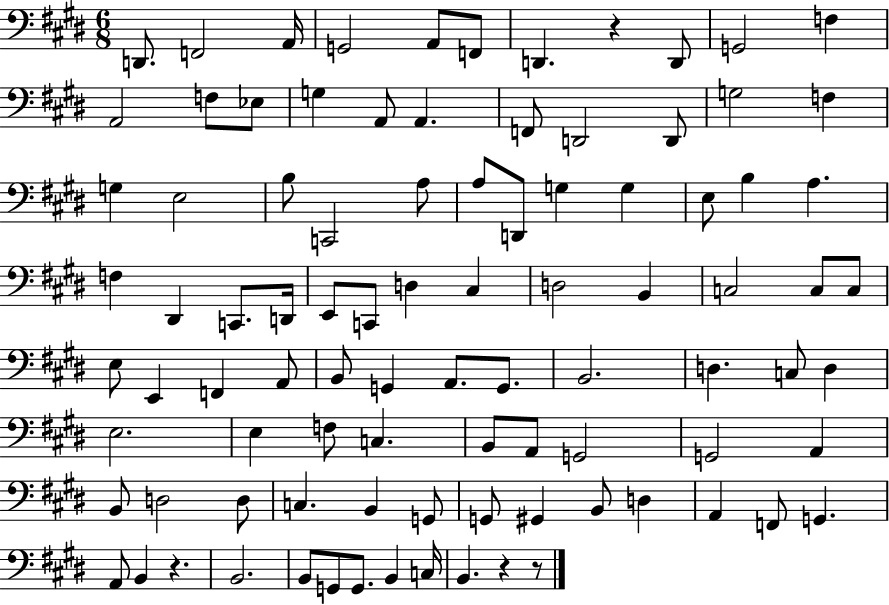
{
  \clef bass
  \numericTimeSignature
  \time 6/8
  \key e \major
  d,8. f,2 a,16 | g,2 a,8 f,8 | d,4. r4 d,8 | g,2 f4 | \break a,2 f8 ees8 | g4 a,8 a,4. | f,8 d,2 d,8 | g2 f4 | \break g4 e2 | b8 c,2 a8 | a8 d,8 g4 g4 | e8 b4 a4. | \break f4 dis,4 c,8. d,16 | e,8 c,8 d4 cis4 | d2 b,4 | c2 c8 c8 | \break e8 e,4 f,4 a,8 | b,8 g,4 a,8. g,8. | b,2. | d4. c8 d4 | \break e2. | e4 f8 c4. | b,8 a,8 g,2 | g,2 a,4 | \break b,8 d2 d8 | c4. b,4 g,8 | g,8 gis,4 b,8 d4 | a,4 f,8 g,4. | \break a,8 b,4 r4. | b,2. | b,8 g,8 g,8. b,4 c16 | b,4. r4 r8 | \break \bar "|."
}